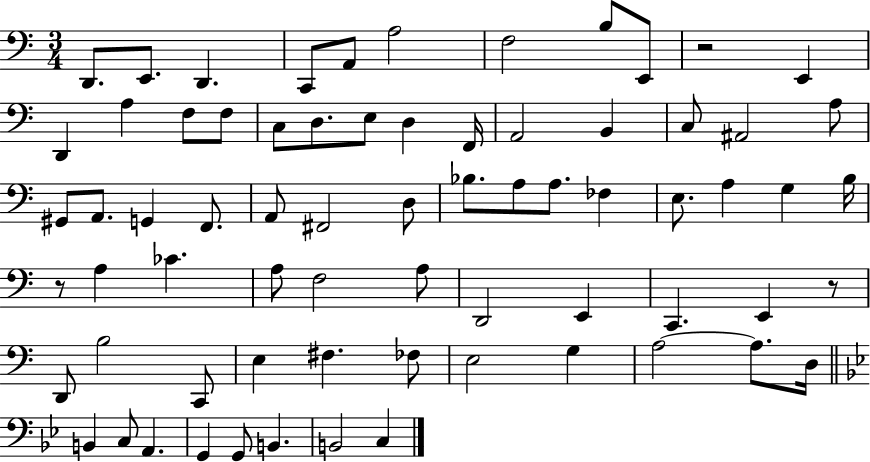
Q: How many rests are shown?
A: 3